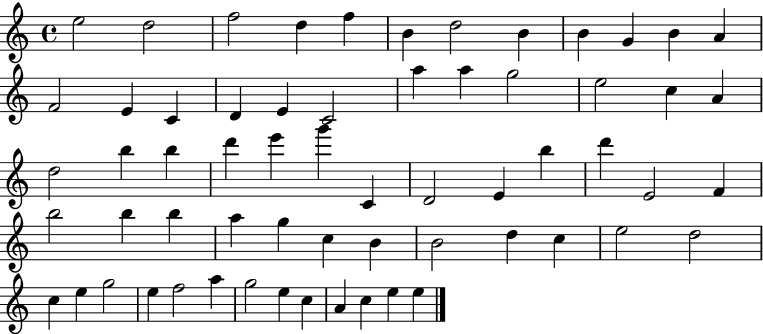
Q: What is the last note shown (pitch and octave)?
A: E5